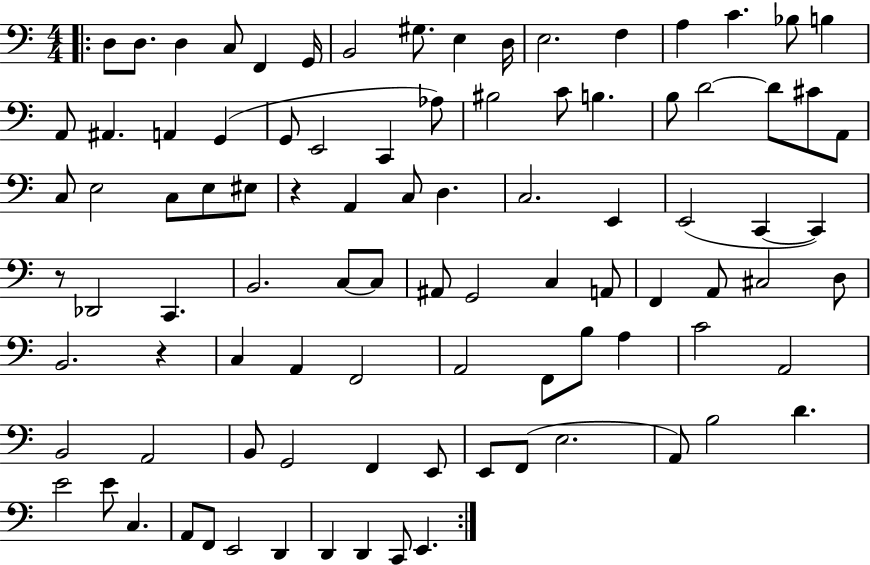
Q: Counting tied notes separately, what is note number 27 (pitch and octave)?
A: B3